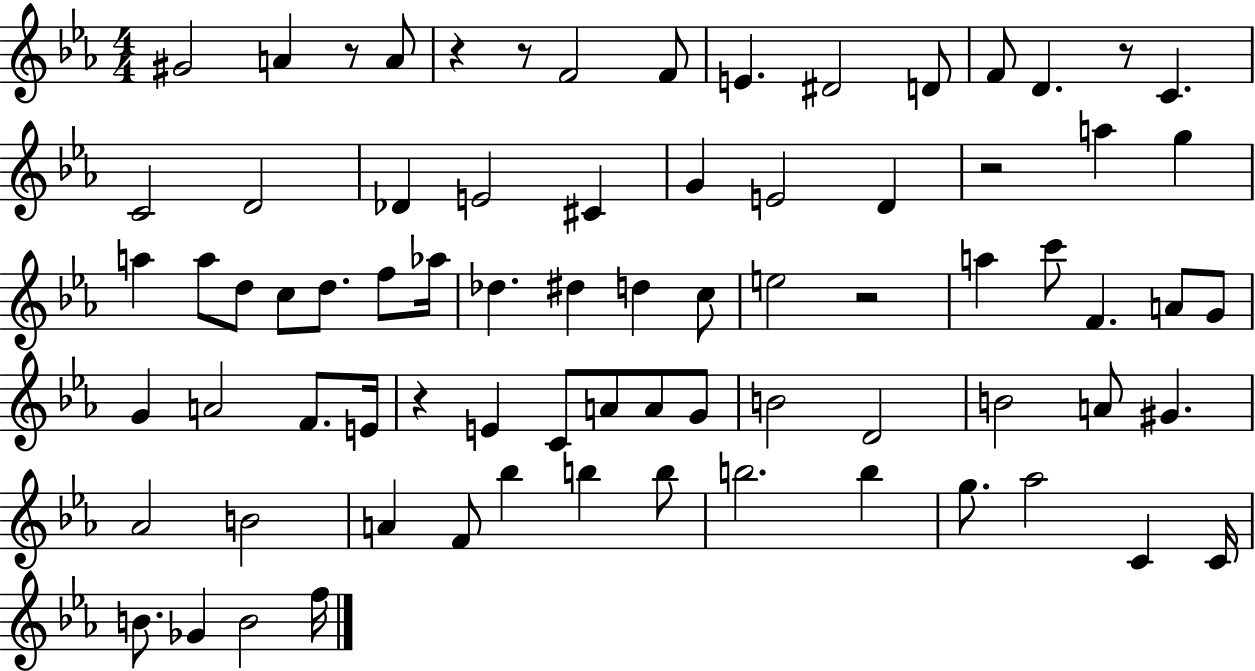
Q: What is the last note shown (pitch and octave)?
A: F5